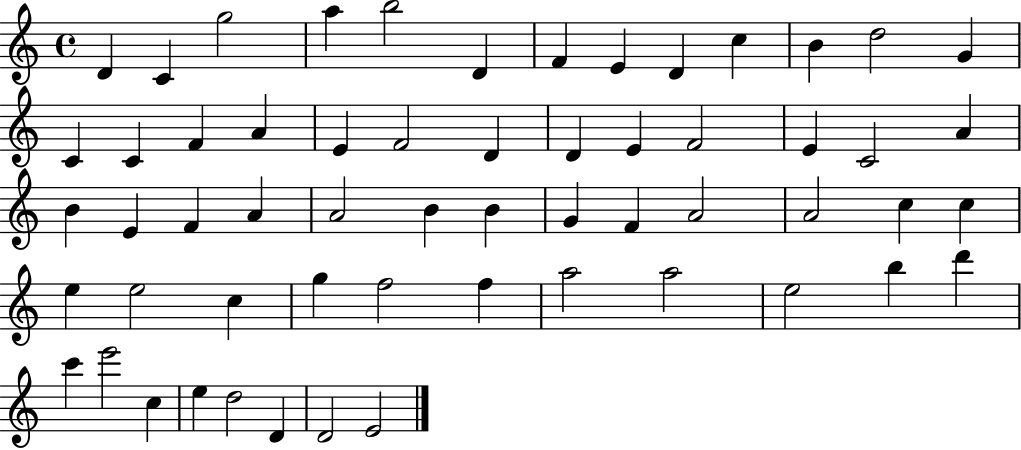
D4/q C4/q G5/h A5/q B5/h D4/q F4/q E4/q D4/q C5/q B4/q D5/h G4/q C4/q C4/q F4/q A4/q E4/q F4/h D4/q D4/q E4/q F4/h E4/q C4/h A4/q B4/q E4/q F4/q A4/q A4/h B4/q B4/q G4/q F4/q A4/h A4/h C5/q C5/q E5/q E5/h C5/q G5/q F5/h F5/q A5/h A5/h E5/h B5/q D6/q C6/q E6/h C5/q E5/q D5/h D4/q D4/h E4/h